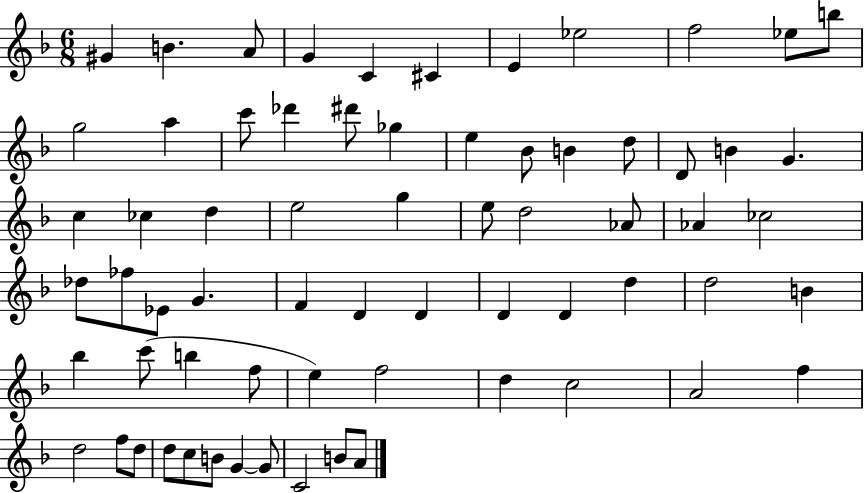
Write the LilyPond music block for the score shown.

{
  \clef treble
  \numericTimeSignature
  \time 6/8
  \key f \major
  gis'4 b'4. a'8 | g'4 c'4 cis'4 | e'4 ees''2 | f''2 ees''8 b''8 | \break g''2 a''4 | c'''8 des'''4 dis'''8 ges''4 | e''4 bes'8 b'4 d''8 | d'8 b'4 g'4. | \break c''4 ces''4 d''4 | e''2 g''4 | e''8 d''2 aes'8 | aes'4 ces''2 | \break des''8 fes''8 ees'8 g'4. | f'4 d'4 d'4 | d'4 d'4 d''4 | d''2 b'4 | \break bes''4 c'''8( b''4 f''8 | e''4) f''2 | d''4 c''2 | a'2 f''4 | \break d''2 f''8 d''8 | d''8 c''8 b'8 g'4~ g'8 | c'2 b'8 a'8 | \bar "|."
}